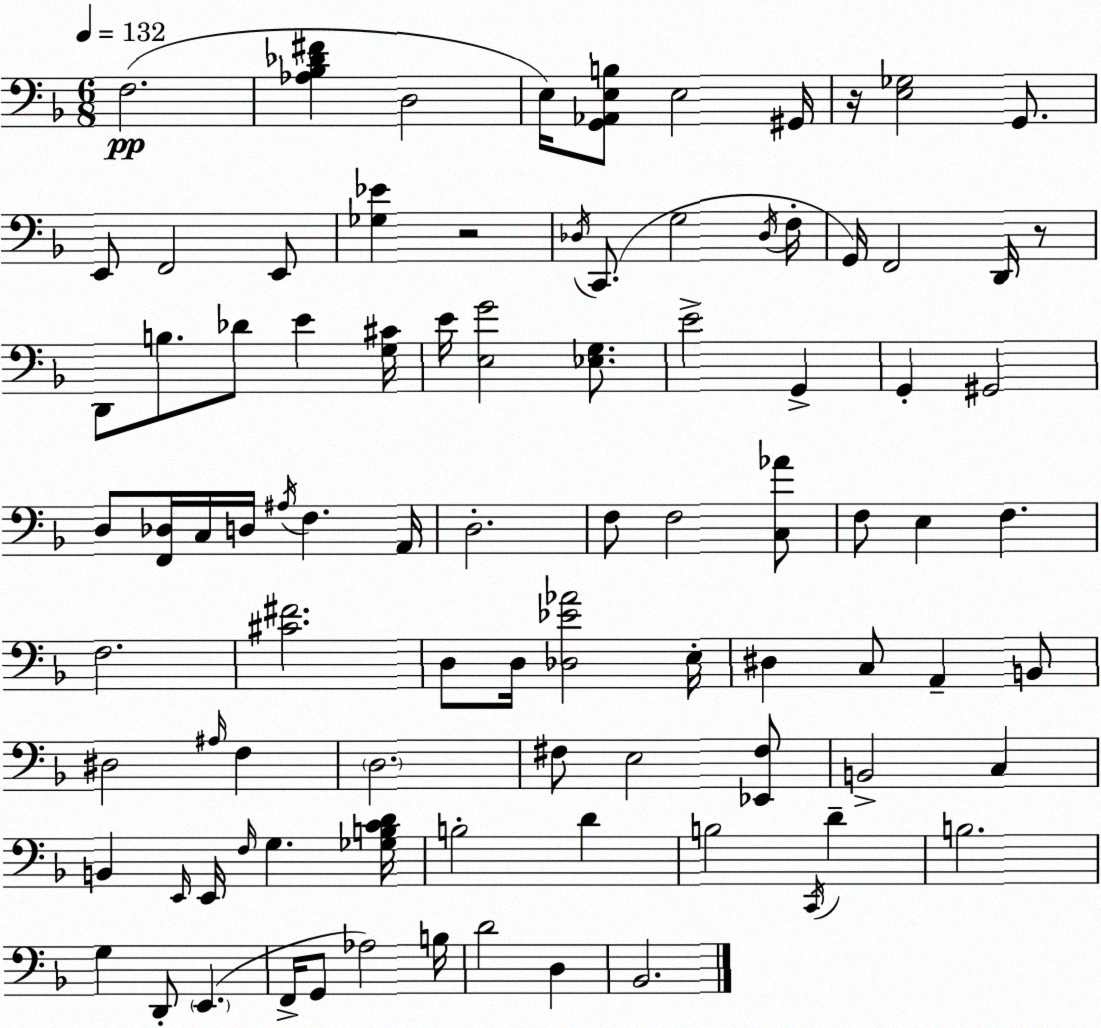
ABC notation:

X:1
T:
M:6/8
L:1/8
Q:1/4=132
K:F clef=bass
(!pp!F,6 | [_A,B,_D^F]2 =D,4 | E,/2) [G,,_A,,E,=B,] E,4 ^G,,/2 | z/2 [E,_G,]4 =G,,3/2 |
E,, F,,4 E,, | [_G,_E]2 z4 | {/_D,/2} (C,,3/2 G,4 {/_D,/2} .F,/2 | G,,/2) F,,4 D,,/2 z |
D,, =B,3/2 _D E2 [G,^C]/2 | E/2 [E,G]4 [_E,G,]3/2 | !accent!E4 !accent!G,,2 | .G,,2 ^G,,4 |
D, [F,,_D,]/2 C,/2 =D,/2 {/^A,/2} F,3 =A,,/2 | .D,6 | F, F,4 [C,_A] | F, E,2 F,3 |
F,6 | [^C^F]6 | D, D,/2 [_D,_E_A]4 .=E,/2 | ^D,2 C, !tenuto!A,,2 =B,, |
^D,4 {^A,/2} F,2 | D,6 | ^F, E,4 [_E,,^F,] | !accent!=B,,4 C,2 |
=B,,2 {E,,/2} E,,/2 {F,/2} G,3 [_G,=B,CD]/2 | .=B,4 D2 | =B,4 {/C,,/2} !tenuto!D2 | =B,6 |
G,2 .D,, (E,,3 | !accent!F,,/2 G,, _A,4) =B,/2 | D4 D,2 | B,,6 |]